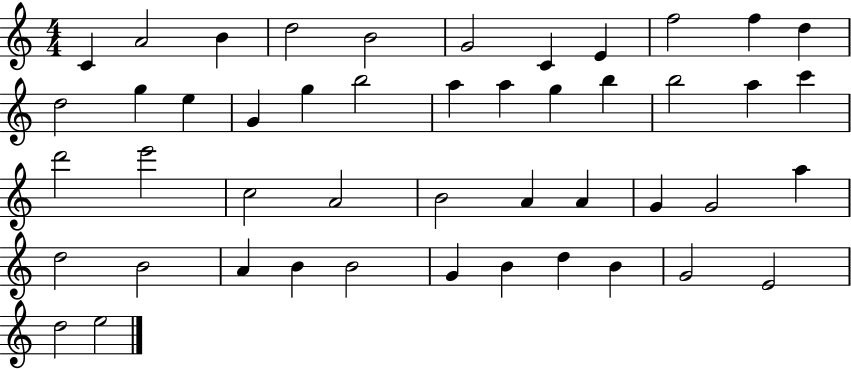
{
  \clef treble
  \numericTimeSignature
  \time 4/4
  \key c \major
  c'4 a'2 b'4 | d''2 b'2 | g'2 c'4 e'4 | f''2 f''4 d''4 | \break d''2 g''4 e''4 | g'4 g''4 b''2 | a''4 a''4 g''4 b''4 | b''2 a''4 c'''4 | \break d'''2 e'''2 | c''2 a'2 | b'2 a'4 a'4 | g'4 g'2 a''4 | \break d''2 b'2 | a'4 b'4 b'2 | g'4 b'4 d''4 b'4 | g'2 e'2 | \break d''2 e''2 | \bar "|."
}